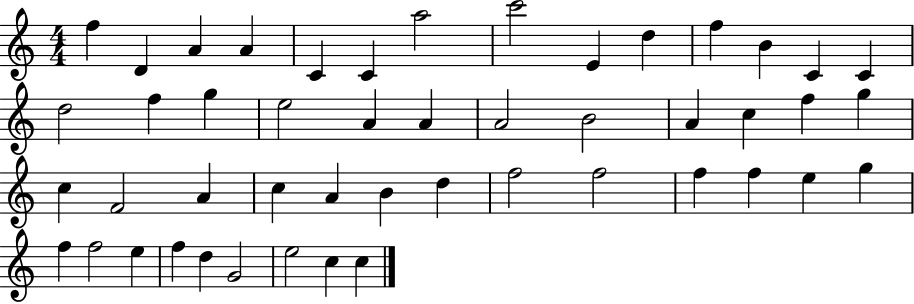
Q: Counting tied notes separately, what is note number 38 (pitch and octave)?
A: E5